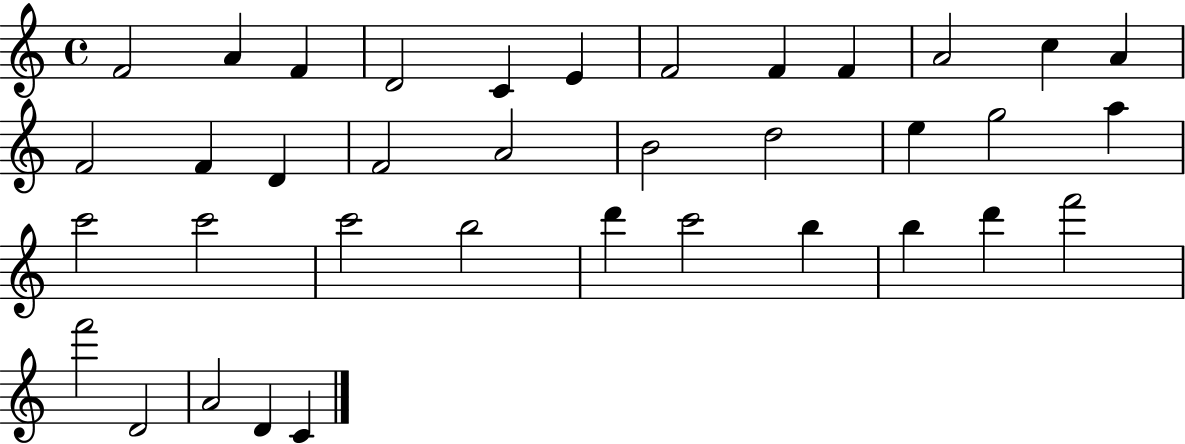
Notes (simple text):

F4/h A4/q F4/q D4/h C4/q E4/q F4/h F4/q F4/q A4/h C5/q A4/q F4/h F4/q D4/q F4/h A4/h B4/h D5/h E5/q G5/h A5/q C6/h C6/h C6/h B5/h D6/q C6/h B5/q B5/q D6/q F6/h F6/h D4/h A4/h D4/q C4/q